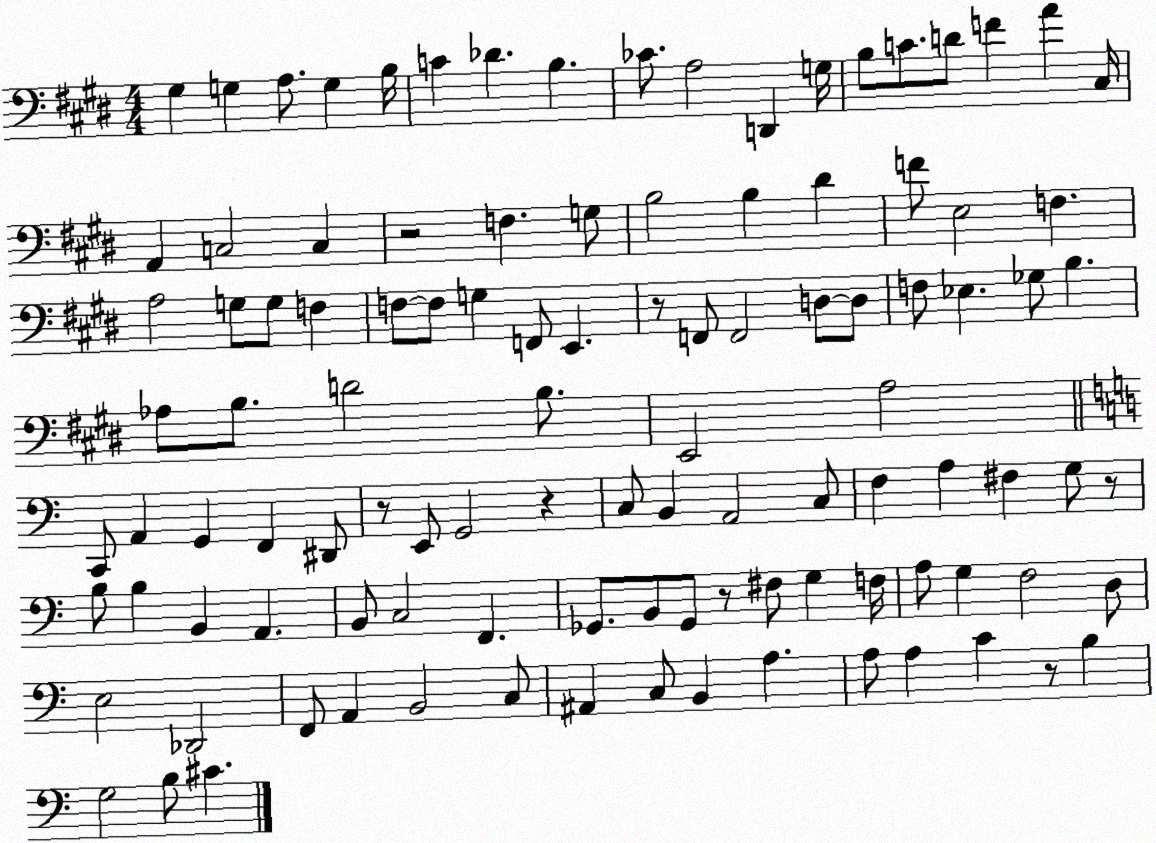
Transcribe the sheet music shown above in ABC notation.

X:1
T:
M:4/4
L:1/8
K:E clef=bass
G,2 =G,2 A,3/2 =G,2 B,/2 | =C2 _D3 B,3 | _C3/2 A,4 =D,,2 =G,/2 | B, =C3/2 =D =F2 A2 ^C,/2 |
A,,2 =C,4 =C,2 | z4 =F,3 =G, | B,4 B,2 D2 | =F E,4 =F,3 |
A,4 =G, =G, =F,2 | =F,- =F, =G,2 =F,, E,,3 | z =F,, =F,,4 =D,- =D, | =F, _E,3 _G, B,3 |
_A, B,3/2 =D4 B,3/2 | E,,4 A,4 ||
K:C clef=bass
C,, A,,2 G,,2 F,,2 ^D,, | z E,, G,,4 z2 | C, B,,2 A,,4 C, | F,2 A,2 ^F,2 G, z |
B, B,2 B,,2 A,,3 | B,, C,4 F,,3 | _G,,3/2 B,, _G,, z ^F, =G,2 =F,/2 | A, G,2 F,4 D, |
E,4 _D,,4 | F,, A,,2 B,,4 C, | ^A,,2 C, B,,2 =A,3 | A, A,2 C2 z B,2 |
G,4 B, ^C3 |]